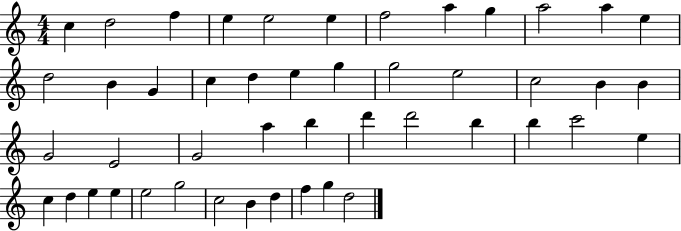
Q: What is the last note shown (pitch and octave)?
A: D5